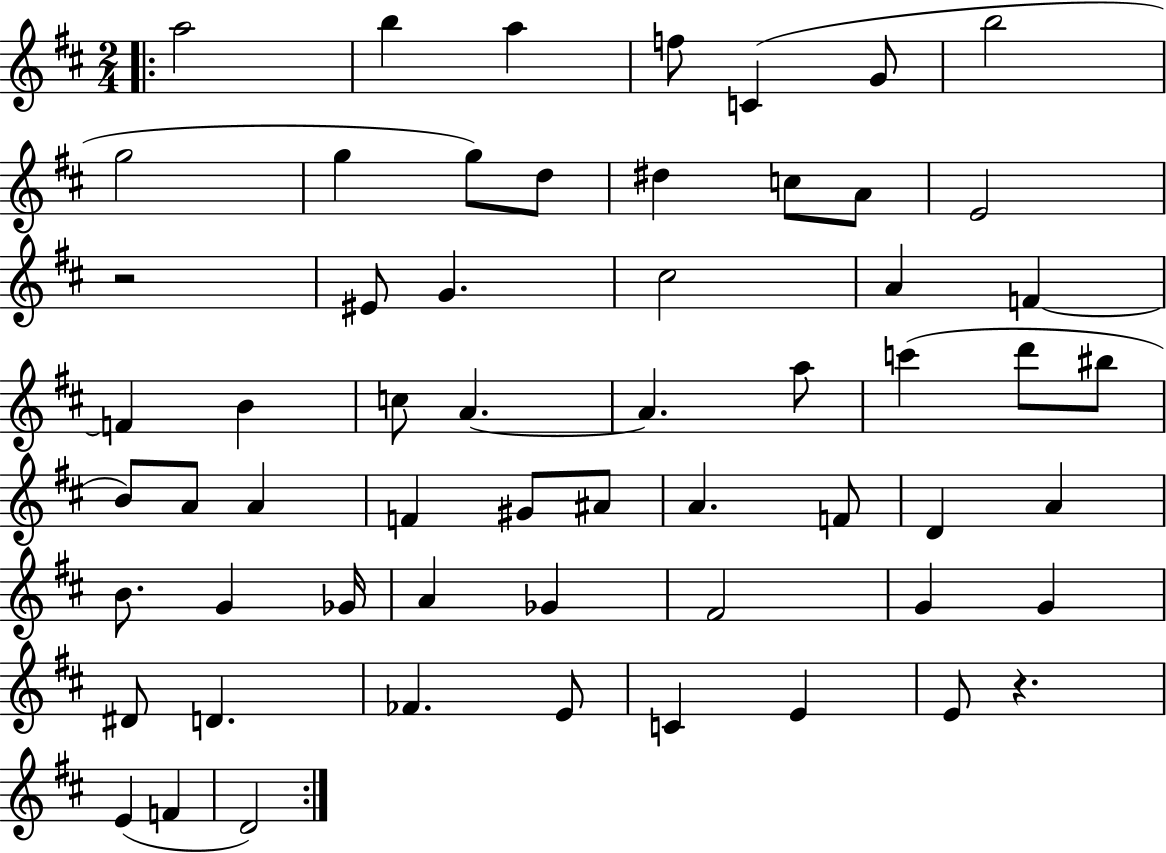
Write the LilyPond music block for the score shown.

{
  \clef treble
  \numericTimeSignature
  \time 2/4
  \key d \major
  \repeat volta 2 { \bar ".|:" a''2 | b''4 a''4 | f''8 c'4( g'8 | b''2 | \break g''2 | g''4 g''8) d''8 | dis''4 c''8 a'8 | e'2 | \break r2 | eis'8 g'4. | cis''2 | a'4 f'4~ | \break f'4 b'4 | c''8 a'4.~ | a'4. a''8 | c'''4( d'''8 bis''8 | \break b'8) a'8 a'4 | f'4 gis'8 ais'8 | a'4. f'8 | d'4 a'4 | \break b'8. g'4 ges'16 | a'4 ges'4 | fis'2 | g'4 g'4 | \break dis'8 d'4. | fes'4. e'8 | c'4 e'4 | e'8 r4. | \break e'4( f'4 | d'2) | }
}